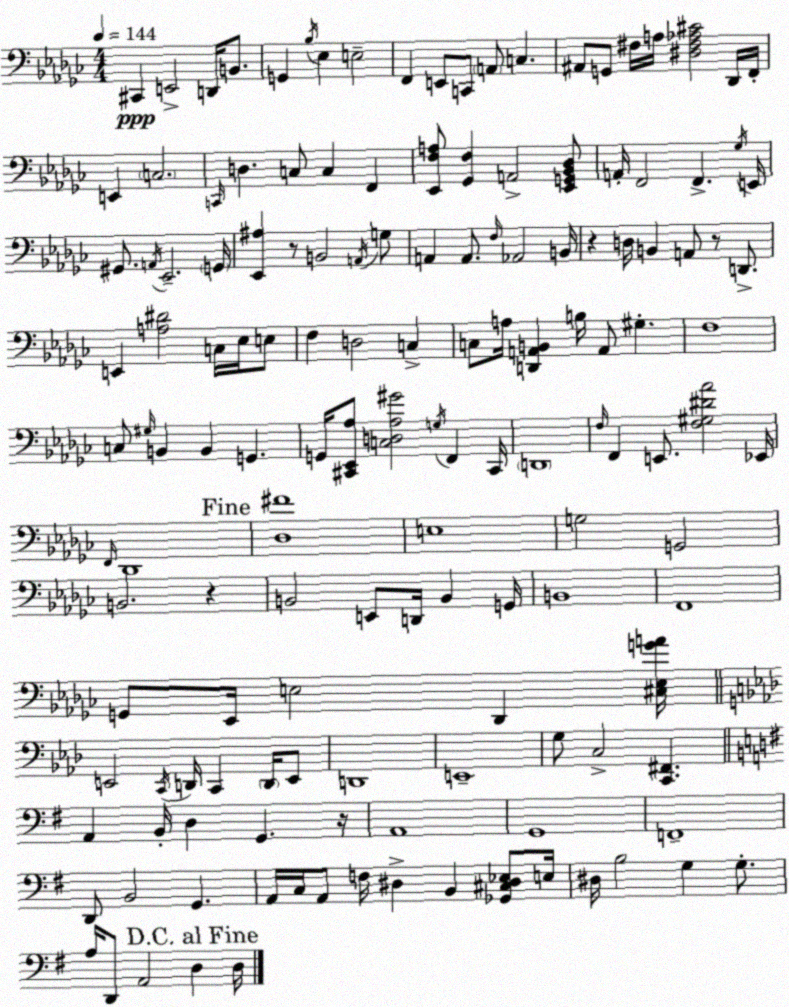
X:1
T:
M:4/4
L:1/8
Q:1/4=144
K:Ebm clef=bass
!ppp!^C,,2 !accent!=E,,4 =D,,/2 =B,,3/2 | =G,,2 {/B,/2} E,2 !tenuto!=E,4 | F,,2 =E,, =C,, =A,, =C,3 | ^A,, =G,, ^F,/2 =A,/2 [^D,^F,_A,^C]4 _D,,/2 .=F,,/2 |
=E,,2 =C,6 | {=C,,/2} =D,3 =C, =C,2 F,,2 | [E,,F,=A,] [G,,F,]2 !accent!=A,,4 [E,,=G,,B,,D,] | .=A,,/2 F,,4 !accent!F,,3 {/G,/2} =E,,/2 |
^G,,3/2 {/=A,,/2} !tenuto!E,,6 =G,,/2 | [E,,^A,]2 z =B,,4 {/=A,,/2} =G, | =A,,2 =A,,3/2 {F,/2} _A,,4 =B,,/2 | z2 =D,/2 =B,,2 =A,, z !accent!=D,,3/2 |
=E,,2 [=A,^D]4 =C,/2 _E,/2 =E, | F,2 =D,4 !accent!=C,2 | =C, =A,/2 [=D,,=A,,=B,,]2 =B,/2 =A,, .^G,3 | F,8 |
=C, {^G,/2} =B,,2 =B,,2 =G,,3 | =G,,/2 [^C,,E,,A,] [=C,=D,A,^G]4 {/=G,/2} F,,2 ^C,,/2 | =D,,8 | {F,/2} F,,2 =E,,3/2 [F,^G,^DA]4 _E,,/2 |
{F,,/2} D,,8 "^Fine"| [D,^F]8 | =E,8 | =G,4 =G,,4 |
=B,,6 z2 | =B,,4 =E,, =D,,/2 =B,,2 =G,,/2 | =B,,8 | F,,8 |
=G,, E,,/2 =E,4 D,,2 [^C,=E,=G=A]/2 ||
K:Fm clef=bass
=E,,4 {/C,,/2} =D,,/2 C,,2 =D,,/2 =E,, | =D,,8 | !tenuto!=E,,8 | G, !accent!C,4 [C,,^F,,]3 ||
K:G clef=bass
A,,2 .B,,/2 D,2 G,,3 z/2 | A,,8 | G,,8 | !tenuto!=F,,8 |
D,, B,,4 G,,3 | A,,/2 C,/2 A,, =F,/2 !accent!^D,2 B,,2 [_G,,^C,^D,_E,] =E,/2 | ^D,/2 B,4 G,2 .G,3/2 | A,/2 D,, A,,4 D,2 D,/2 "^D.C. al Fine"|]